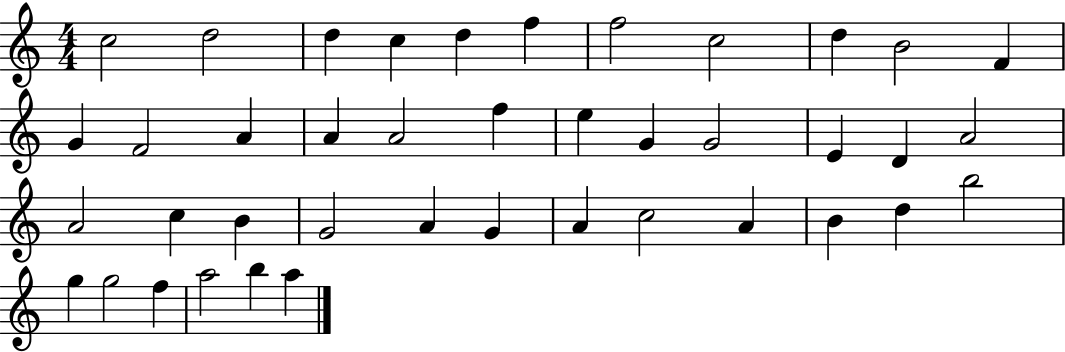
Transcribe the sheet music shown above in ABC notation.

X:1
T:
M:4/4
L:1/8
K:C
c4 d4 | d2 c2 d2 f2 | f4 c4 | d2 B4 F2 |
G2 F4 A2 | A2 A4 f2 | e2 G2 G4 | E2 D2 A4 |
A4 c2 B2 | G4 A2 G2 | A2 c4 A2 | B2 d2 b4 |
g2 g4 f2 | a4 b2 a2 |]